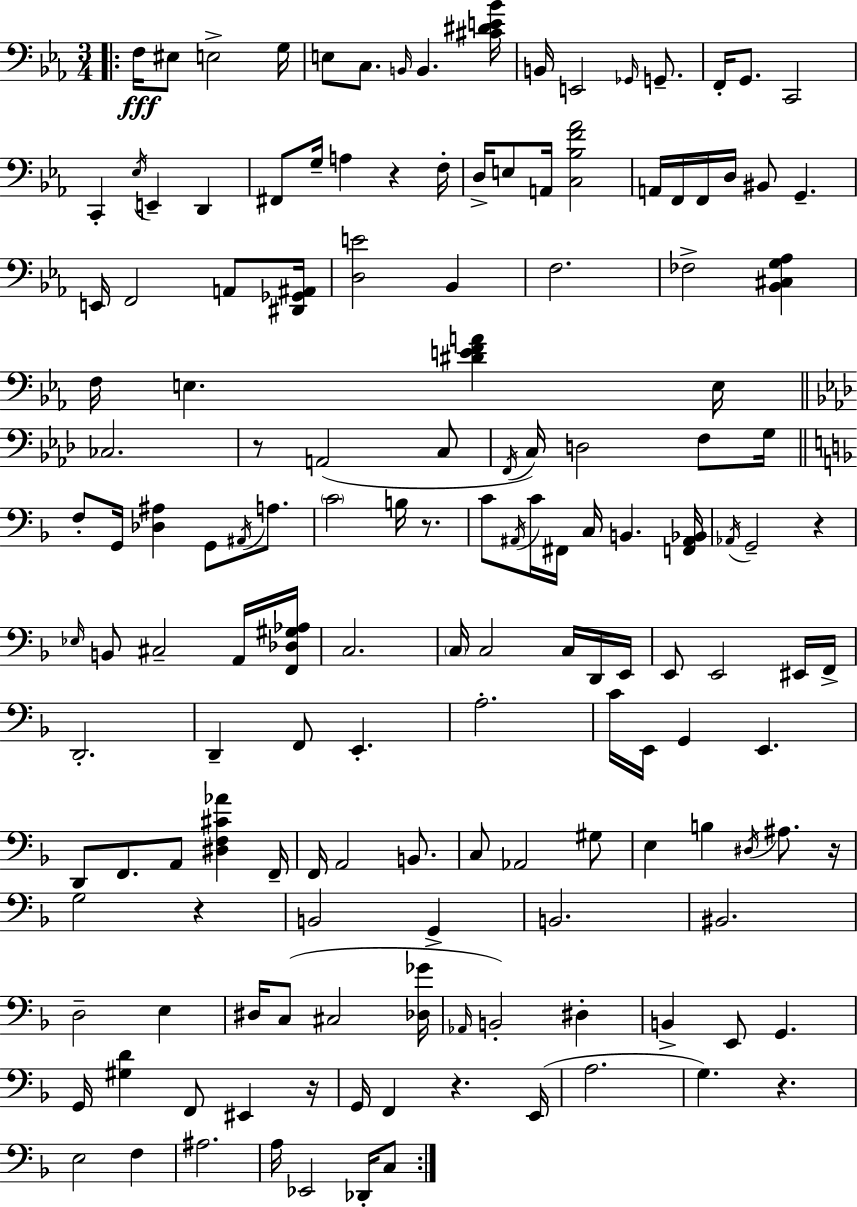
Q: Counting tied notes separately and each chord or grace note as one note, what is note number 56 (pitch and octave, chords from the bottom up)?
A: F3